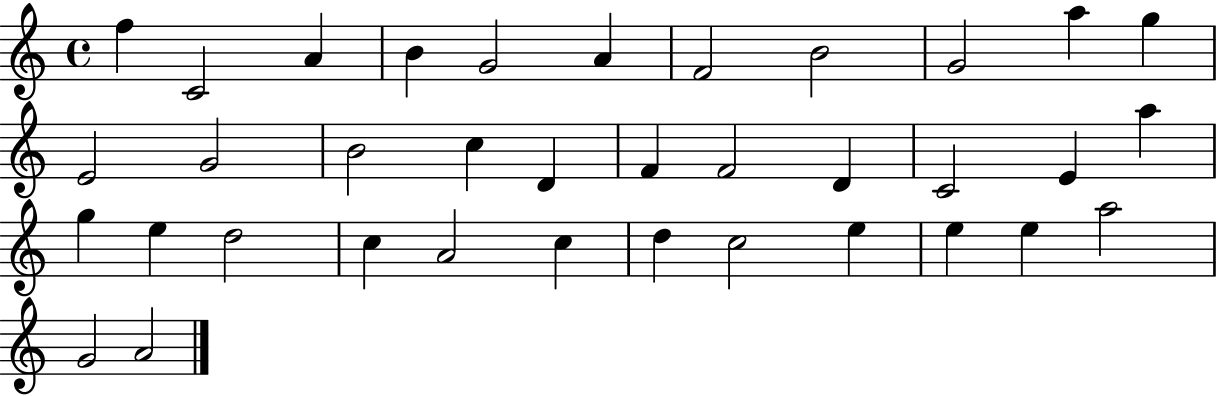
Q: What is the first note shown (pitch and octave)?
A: F5